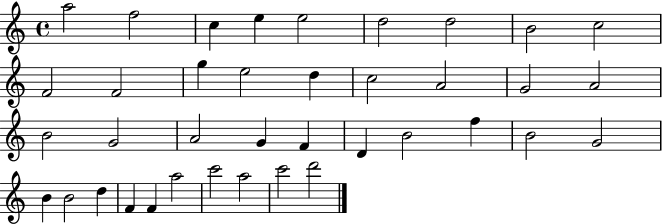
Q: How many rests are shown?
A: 0